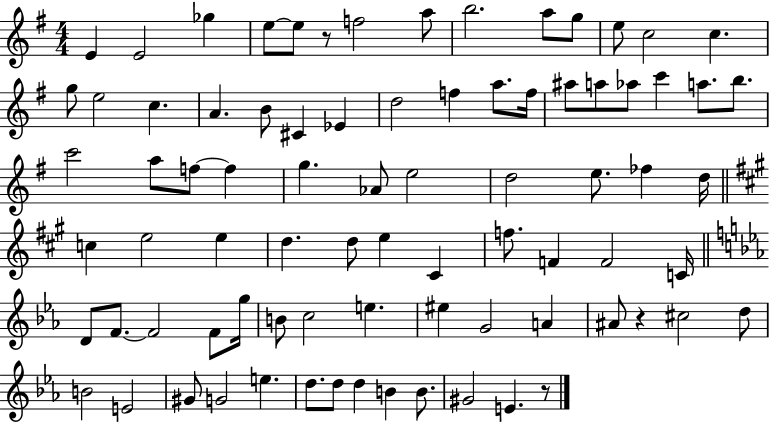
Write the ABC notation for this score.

X:1
T:
M:4/4
L:1/8
K:G
E2 E4 _g2 | e- e z =f4 a | b6 a g | e c4 c3 |
g e4 c3 | A3 B ^C2 _E2 | d4 =f2 a3/2 =f/2 | ^a =a _a c'2 =a3/2 b3/2 |
c'4 a =f- =f2 | g3 _A e4 | d4 e3/2 _f2 d/2 ||
K:A
=c2 e4 e2 | d3 d e2 C2 | =f3/2 =F2 =F4 =C/2 ||
K:Eb
D F3/2- F4 F g/2 | =B c4 =e3 | ^e2 G4 =A2 | ^A z2 ^c4 d |
=B4 =E4 | ^G =G4 =e3 | d3/2 d d2 =B2 =B3/2 | ^G4 =E3 z |]